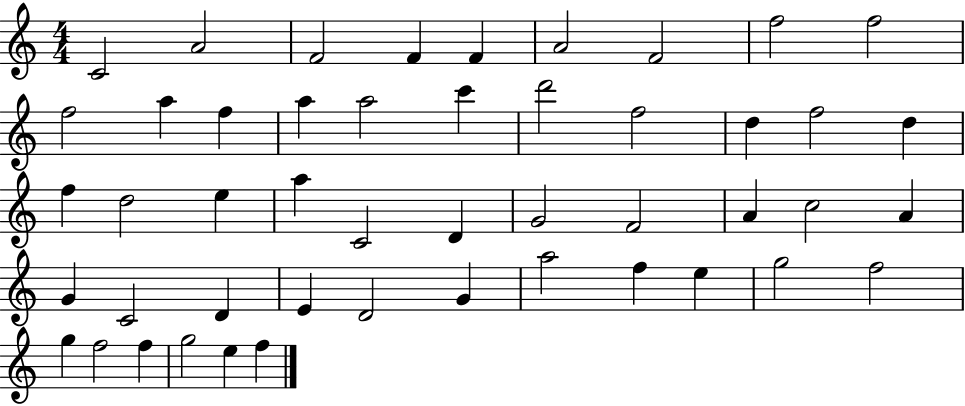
C4/h A4/h F4/h F4/q F4/q A4/h F4/h F5/h F5/h F5/h A5/q F5/q A5/q A5/h C6/q D6/h F5/h D5/q F5/h D5/q F5/q D5/h E5/q A5/q C4/h D4/q G4/h F4/h A4/q C5/h A4/q G4/q C4/h D4/q E4/q D4/h G4/q A5/h F5/q E5/q G5/h F5/h G5/q F5/h F5/q G5/h E5/q F5/q